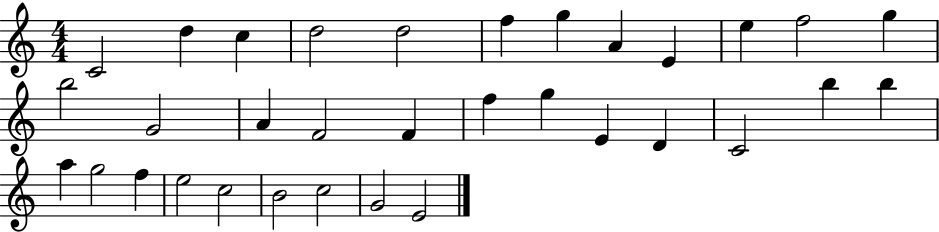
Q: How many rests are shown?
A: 0